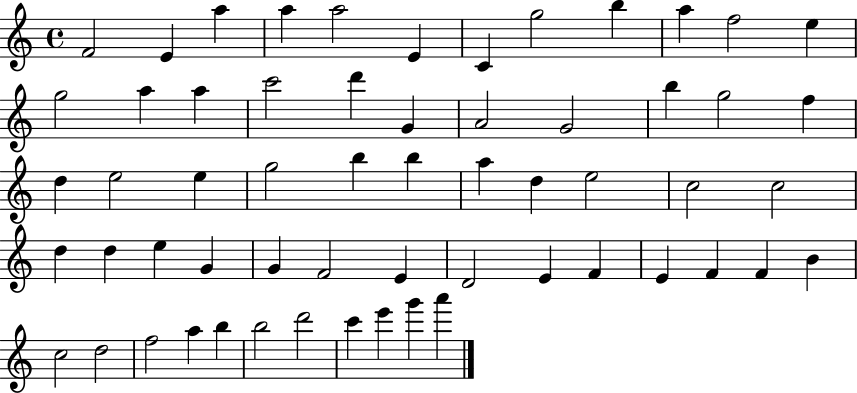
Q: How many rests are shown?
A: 0